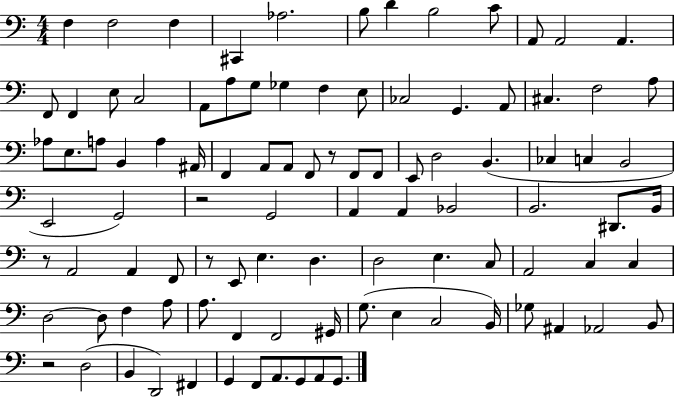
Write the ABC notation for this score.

X:1
T:
M:4/4
L:1/8
K:C clef=bass
F,2 F,4 F,2 | ^C,,2 _A,6 | B, D2 B,4 C | A,, A,,4 A,,3 |
F,, F,,2 E, C,4 | A,, A, G, _G,2 F,2 E, | _C,4 G,,3 A,, | ^C,3 F,4 A, |
_A, E,3/2 =A, B,,2 =A,2 ^A,,/2 | F,,2 A,, A,, F,, z F,, F,, | E,, D,4 (B,,3 | _C,2 =C,2 B,,4 |
E,,4 G,,4) | z4 G,,4 | A,,2 A,,2 _B,,4 | B,,6 ^D,,3/2 B,,/2 |
z A,,4 A,,2 F,, | z E,, E,3 D,3 | D,4 E,3 C, | A,,4 C,2 C,2 |
D,4- D, F,2 A, | A,3/2 F,,2 F,,4 ^G,,/2 | (G,3/2 E,2 C,4 B,,/2) | _G, ^A,,2 _A,,4 B,, |
z4 (D,4 | B,,2 D,,4) ^F,,2 | G,,2 F,, A,,3/2 G,, A,, G,,3/2 |]